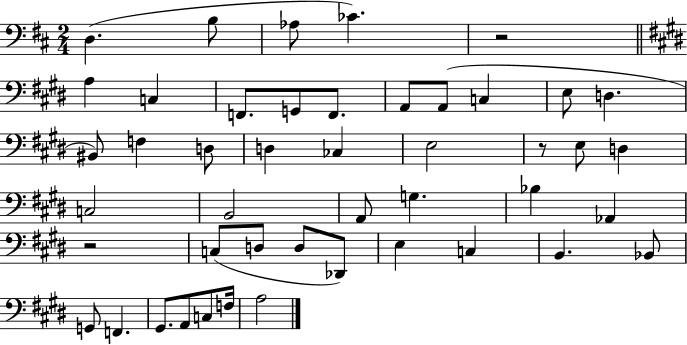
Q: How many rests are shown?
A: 3